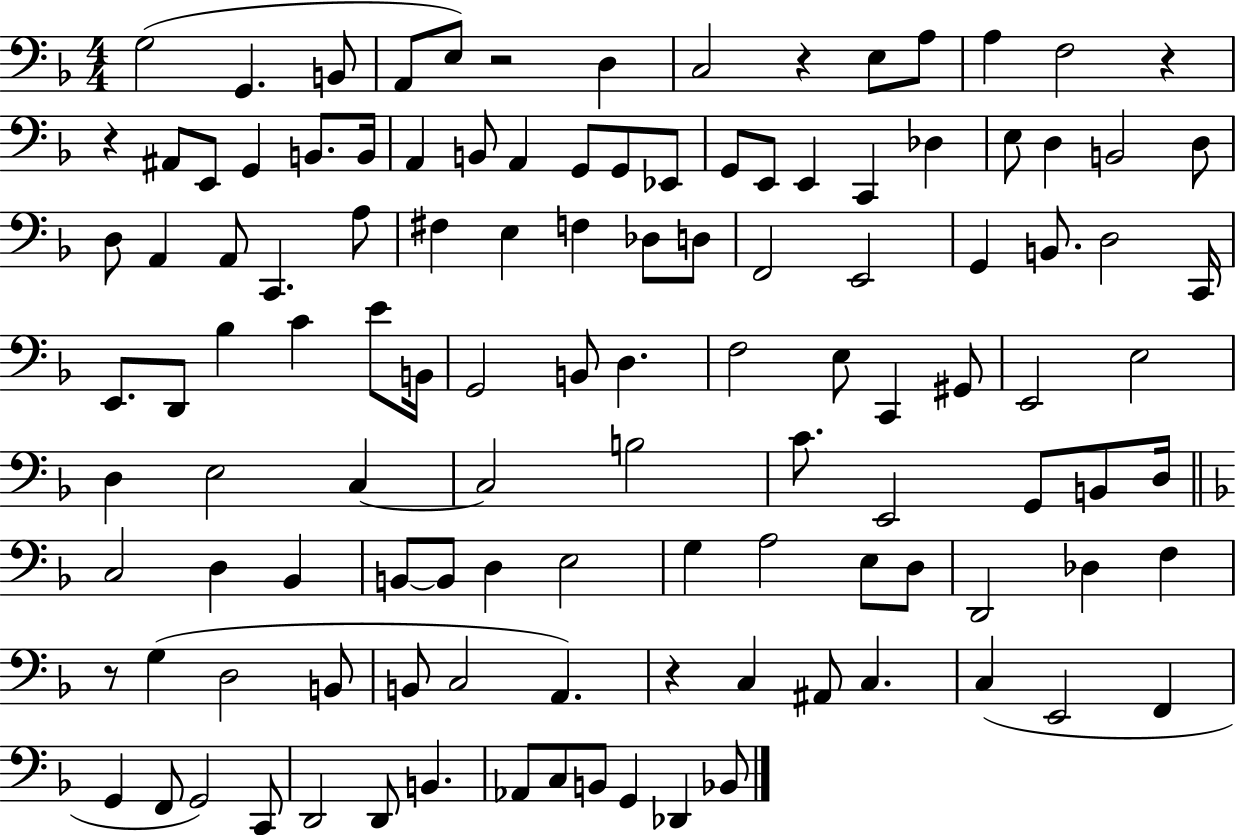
X:1
T:
M:4/4
L:1/8
K:F clef=bass
(G,4 G,,3 =B,, | A,, E,) z4 D,2 | C,4 z2 E, A, | A,2 F,4 z2 |
z2 ^A,, E,, G,,2 =B,,3/2 =B,,/2 | A,,2 =B,, A,,2 G,, G,, _E,, | G,, E,, E,,2 C,,2 _D,2 | E, D,2 =B,,4 D, |
D, A,,2 A,, C,,3 A, | ^F,2 E,2 =F,2 _D, =D, | F,,4 E,,4 | G,,2 =B,,3/2 D,4 C,,/2 |
E,,3/2 D,, B,2 C2 E =B,,/2 | G,,4 =B,, D,3 | F,4 E, C,,2 ^G,, | E,,4 E,4 |
D,2 E,4 C,2- | C,4 =B,4 | C3/2 E,,4 G,, =B,, D,/2 ||
K:F clef=bass
C,4 D,2 B,,2 | =B,,- =B,, D,2 E,4 | G,2 A,4 E, D, | D,,4 _D,2 F,2 |
z (G,2 D,4 =B,, | =B,, C,4 A,,3) | z2 C,2 ^A,, C,3 | (C,2 E,,4 F,,2 |
G,,2 F,, G,,4) C,, | D,,4 D,, =B,,3 | _A,, C, =B,, G,,2 _D,,2 _B,, |]